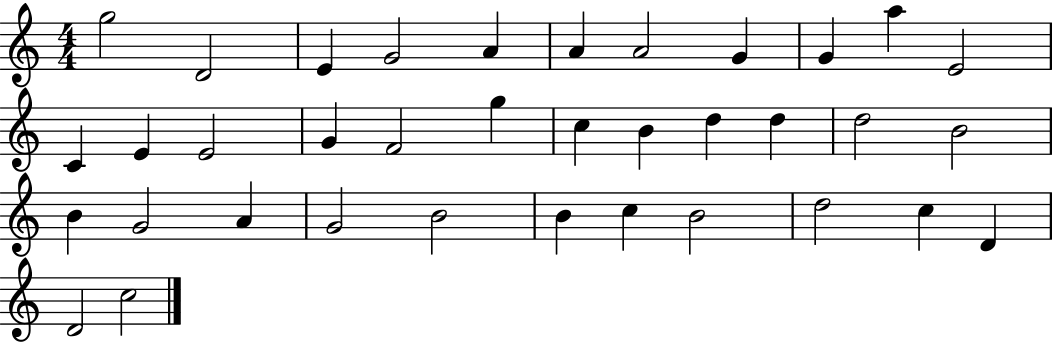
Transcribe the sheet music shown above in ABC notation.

X:1
T:
M:4/4
L:1/8
K:C
g4 D4 | E2 G4 A2 | A2 A4 G2 | G2 a2 E4 |
C2 E2 E4 | G2 F4 g2 | c2 B2 d2 d2 | d4 B4 |
B2 G4 A2 | G4 B4 | B2 c2 B4 | d4 c2 D2 |
D4 c4 |]